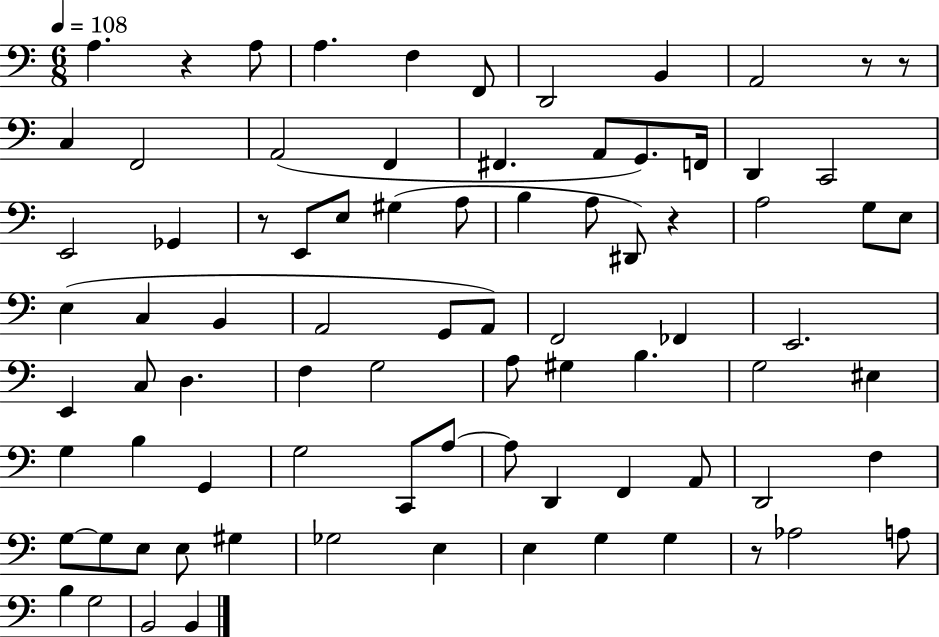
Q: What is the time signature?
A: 6/8